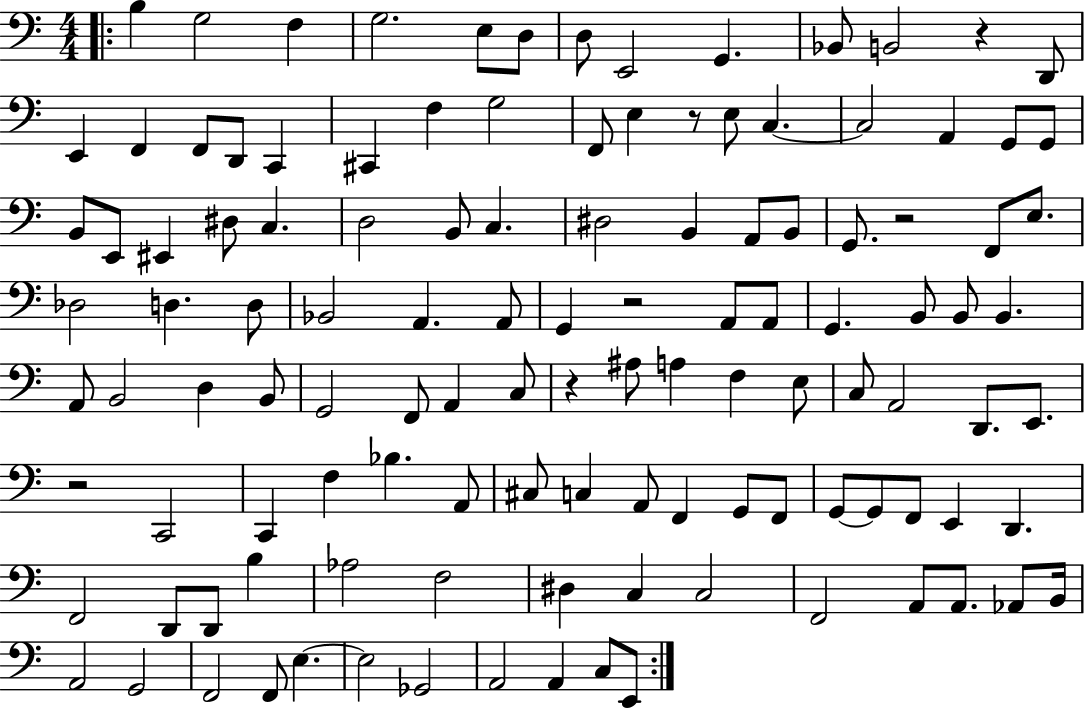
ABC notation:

X:1
T:
M:4/4
L:1/8
K:C clef=bass
|: B,2 G,4 F,2 | G,6 E, D, | D, E,,4 G,,3 | _B,, =B,,4 z2 D,, |
E,,2 F,,2 F,, D,, C,,2 | ^C,,2 F,2 G,4 | F,, E,2 z E, C,3- | C,4 A,,2 G,, G,, |
B,, E,, ^E,,2 ^D, C,3 | D,4 B,, C,3 | ^D,4 B,,2 A,, B,, | G,,3/2 z4 F,, E,3/2 |
_D,4 =D,3 =D, | _B,,4 A,,3 A,, | G,,2 z4 A,, A,, | G,,3 B,, B,, B,,3 |
A,, B,,4 D,2 B,, | G,,4 F,, A,,2 C, | z2 ^A, =A,2 F,2 E, | C, A,,4 D,,3/2 E,,3/2 |
z4 C,,4 | C,,2 F,2 _B,3 A,, | ^C, =C,2 A,, F,,2 G,, F,, | G,,- G,, F,, E,,2 D,,3 |
F,,4 D,, D,, B,2 | _A,4 F,4 | ^D,2 C,2 C,4 | F,,4 A,, A,,3/2 _A,, B,,/2 |
A,,4 G,,4 | F,,4 F,, E,3- | E,4 _G,,4 | A,,4 A,,2 C, E,, :|